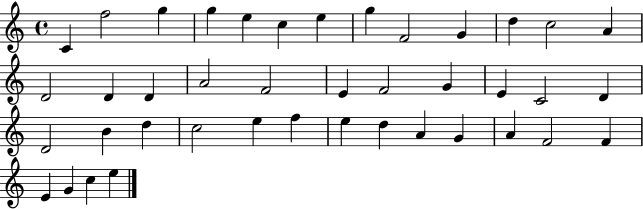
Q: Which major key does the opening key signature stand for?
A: C major